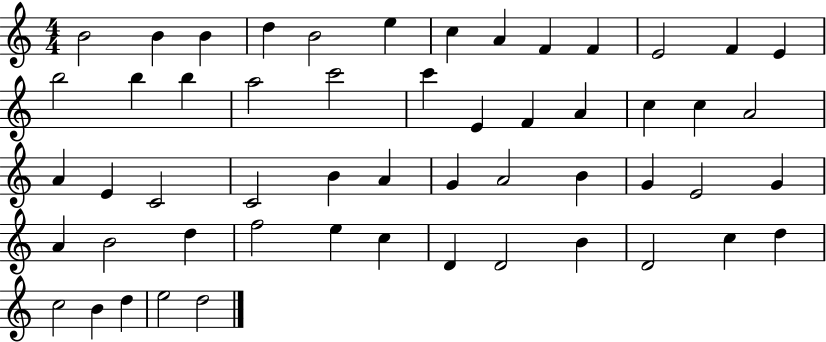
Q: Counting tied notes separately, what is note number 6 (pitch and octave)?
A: E5